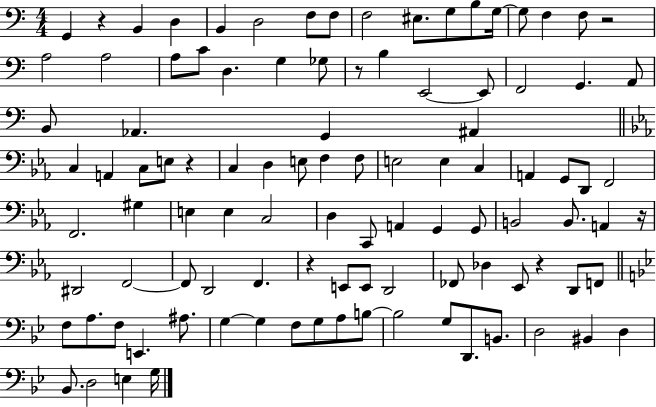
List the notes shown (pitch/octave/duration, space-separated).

G2/q R/q B2/q D3/q B2/q D3/h F3/e F3/e F3/h E#3/e. G3/e B3/e G3/s G3/e F3/q F3/e R/h A3/h A3/h A3/e C4/e D3/q. G3/q Gb3/e R/e B3/q E2/h E2/e F2/h G2/q. A2/e B2/e Ab2/q. G2/q A#2/q C3/q A2/q C3/e E3/e R/q C3/q D3/q E3/e F3/q F3/e E3/h E3/q C3/q A2/q G2/e D2/e F2/h F2/h. G#3/q E3/q E3/q C3/h D3/q C2/e A2/q G2/q G2/e B2/h B2/e. A2/q R/s D#2/h F2/h F2/e D2/h F2/q. R/q E2/e E2/e D2/h Fb2/e Db3/q Eb2/e R/q D2/e F2/e F3/e A3/e. F3/e E2/q. A#3/e. G3/q G3/q F3/e G3/e A3/e B3/e B3/h G3/e D2/e. B2/e. D3/h B#2/q D3/q Bb2/e. D3/h E3/q G3/s